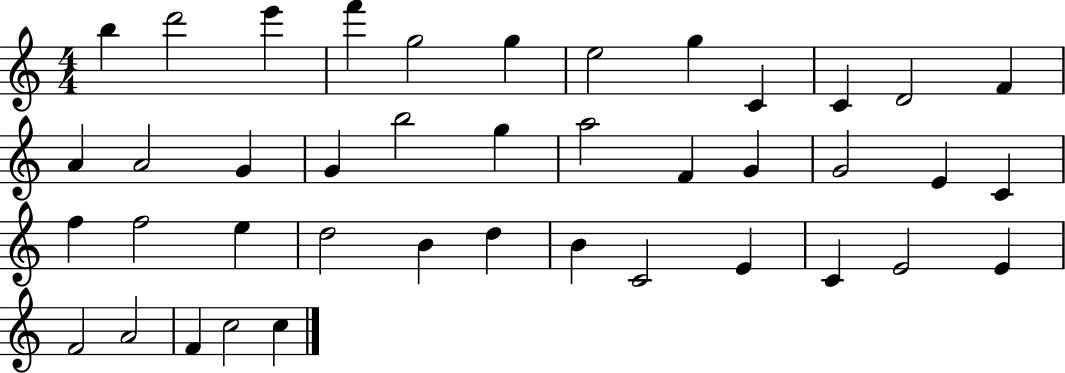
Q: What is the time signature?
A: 4/4